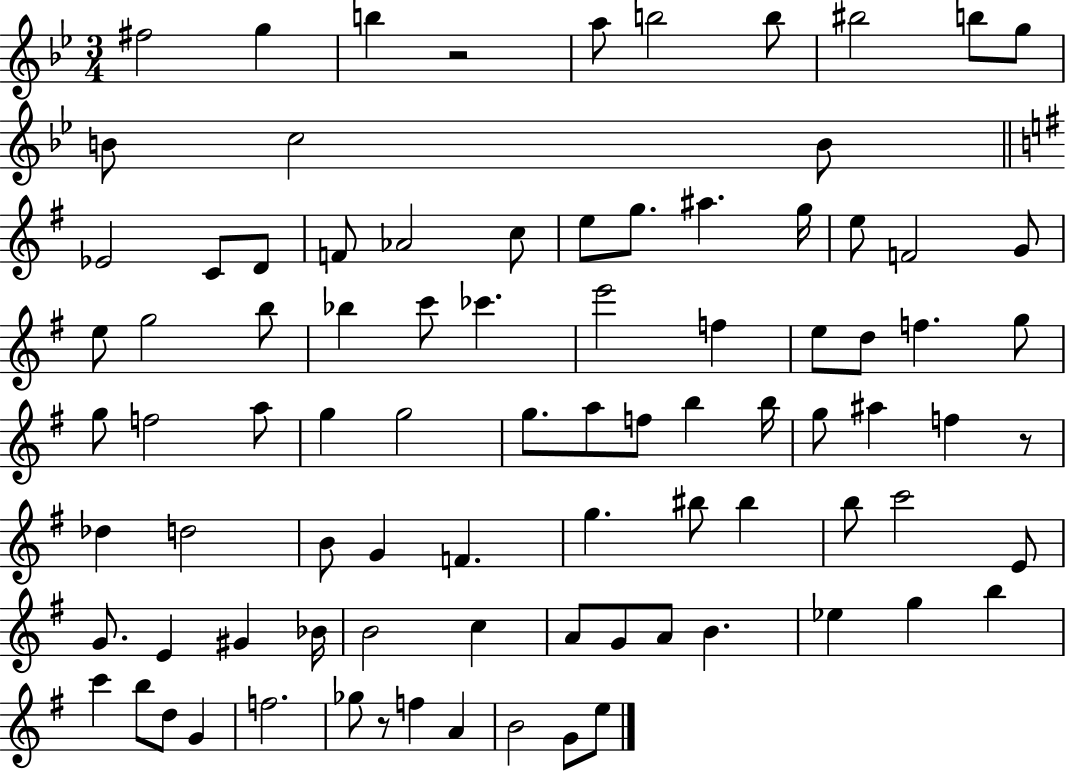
F#5/h G5/q B5/q R/h A5/e B5/h B5/e B#5/h B5/e G5/e B4/e C5/h B4/e Eb4/h C4/e D4/e F4/e Ab4/h C5/e E5/e G5/e. A#5/q. G5/s E5/e F4/h G4/e E5/e G5/h B5/e Bb5/q C6/e Cb6/q. E6/h F5/q E5/e D5/e F5/q. G5/e G5/e F5/h A5/e G5/q G5/h G5/e. A5/e F5/e B5/q B5/s G5/e A#5/q F5/q R/e Db5/q D5/h B4/e G4/q F4/q. G5/q. B#5/e B#5/q B5/e C6/h E4/e G4/e. E4/q G#4/q Bb4/s B4/h C5/q A4/e G4/e A4/e B4/q. Eb5/q G5/q B5/q C6/q B5/e D5/e G4/q F5/h. Gb5/e R/e F5/q A4/q B4/h G4/e E5/e